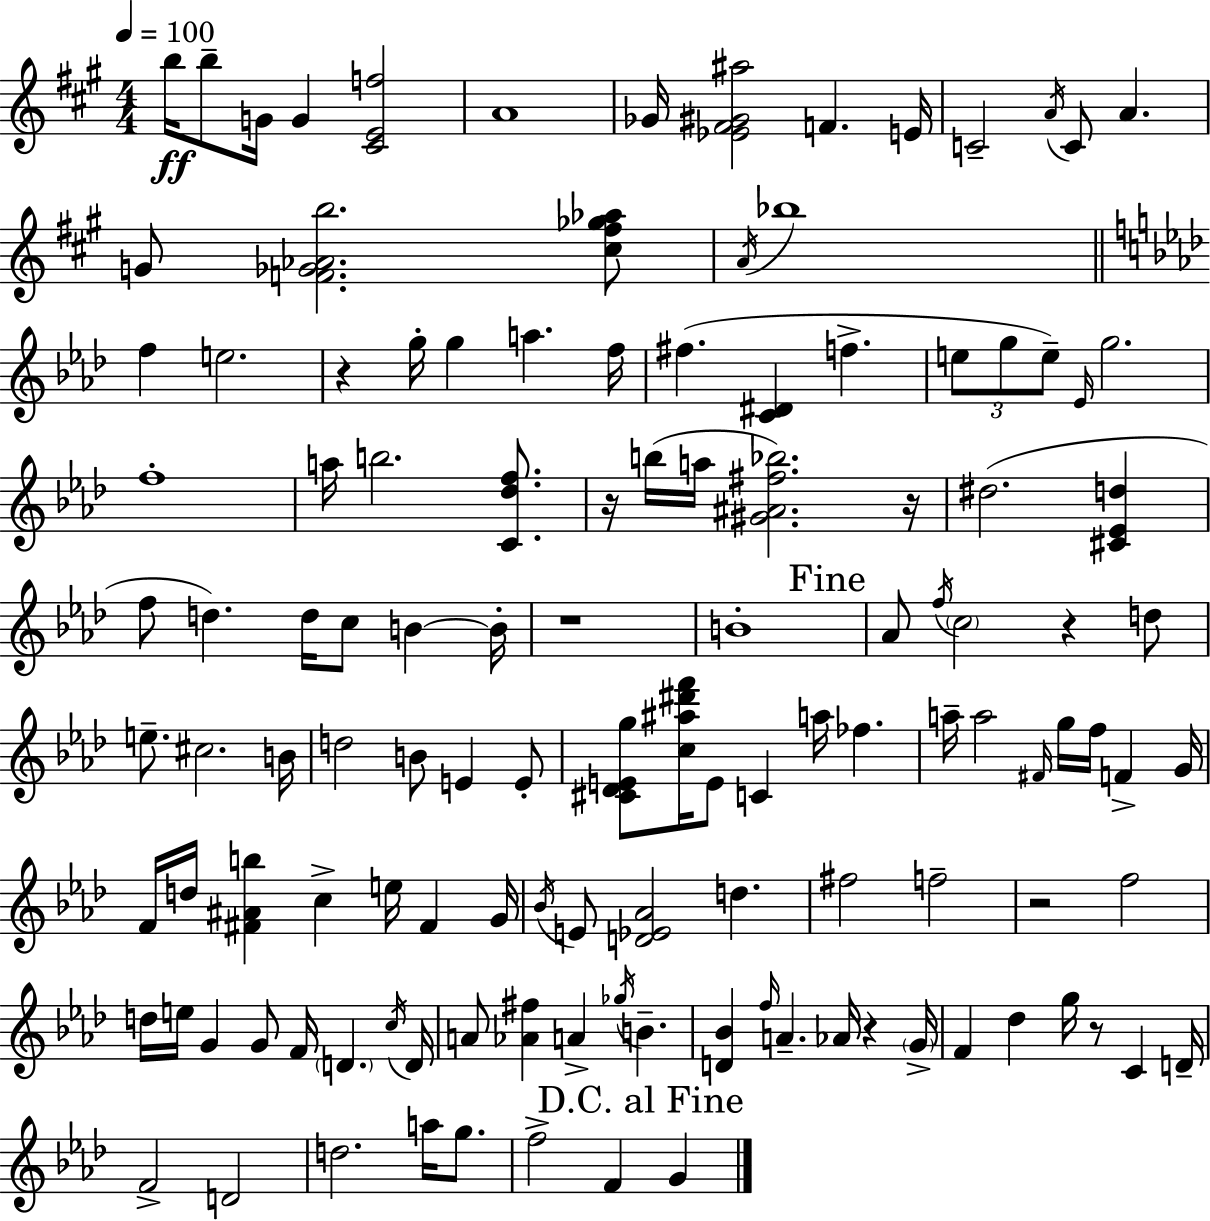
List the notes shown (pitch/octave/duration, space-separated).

B5/s B5/e G4/s G4/q [C#4,E4,F5]/h A4/w Gb4/s [Eb4,F#4,G#4,A#5]/h F4/q. E4/s C4/h {A4/s} C4/e A4/q. G4/e [F4,Gb4,Ab4,B5]/h. [C#5,F#5,Gb5,Ab5]/e {A4/s} Bb5/w F5/q E5/h. R/q G5/s G5/q A5/q. F5/s F#5/q. [C4,D#4]/q F5/q. 3(E5/e G5/e E5/e) {Eb4/s} G5/h. F5/w A5/s B5/h. [C4,Db5,F5]/e. R/s B5/s A5/s [G#4,A#4,F#5,Bb5]/h. R/s D#5/h. [C#4,Eb4,D5]/q F5/e D5/q. D5/s C5/e B4/q B4/s R/w B4/w Ab4/e {F5/s} C5/h R/q D5/e E5/e. C#5/h. B4/s D5/h B4/e E4/q E4/e [C#4,Db4,E4,G5]/e [C5,A#5,D#6,F6]/s E4/e C4/q A5/s Fb5/q. A5/s A5/h {F#4/s} G5/s F5/s F4/q G4/s F4/s D5/s [F#4,A#4,B5]/q C5/q E5/s F#4/q G4/s {Bb4/s} E4/e [D4,Eb4,Ab4]/h D5/q. F#5/h F5/h R/h F5/h D5/s E5/s G4/q G4/e F4/s D4/q. {C5/s} D4/s A4/e [Ab4,F#5]/q A4/q {Gb5/s} B4/q. [D4,Bb4]/q {F5/s} A4/q. Ab4/s R/q G4/s F4/q Db5/q G5/s R/e C4/q D4/s F4/h D4/h D5/h. A5/s G5/e. F5/h F4/q G4/q